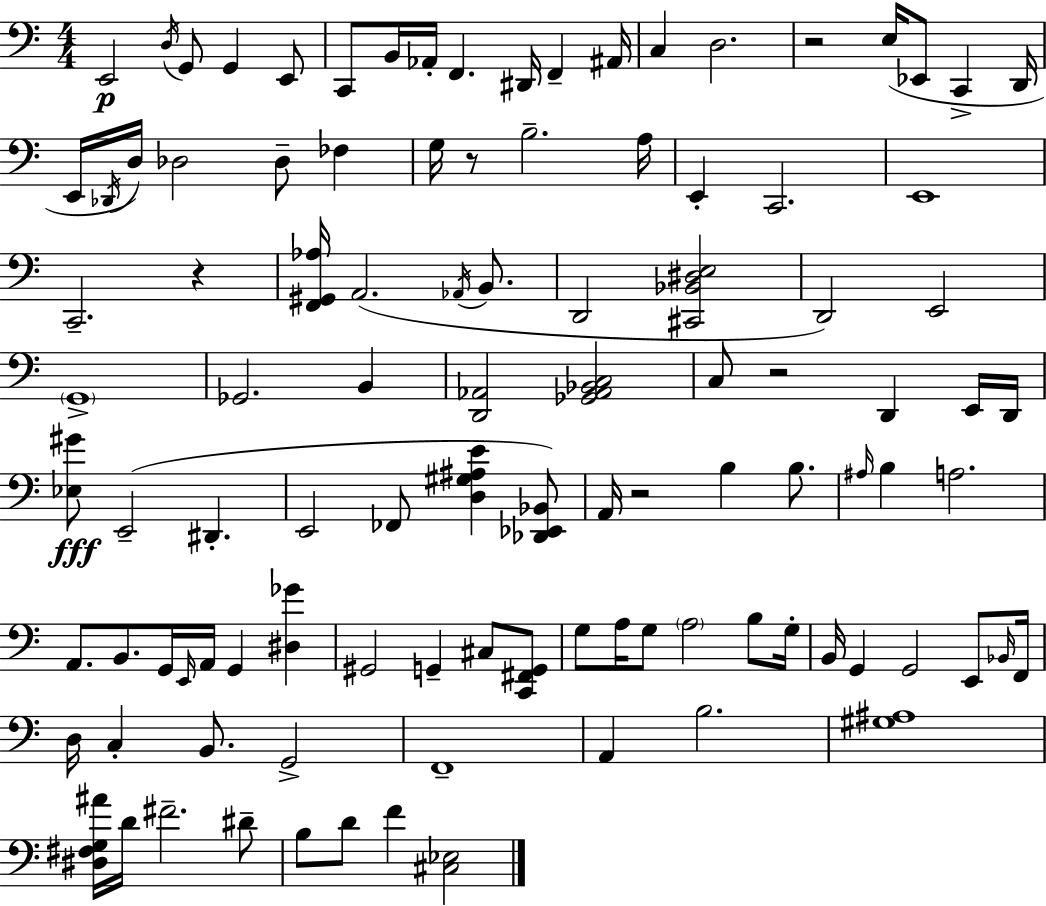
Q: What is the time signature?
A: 4/4